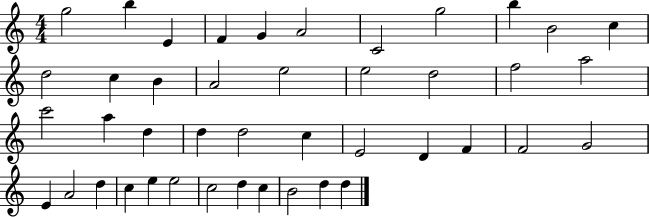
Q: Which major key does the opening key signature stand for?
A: C major